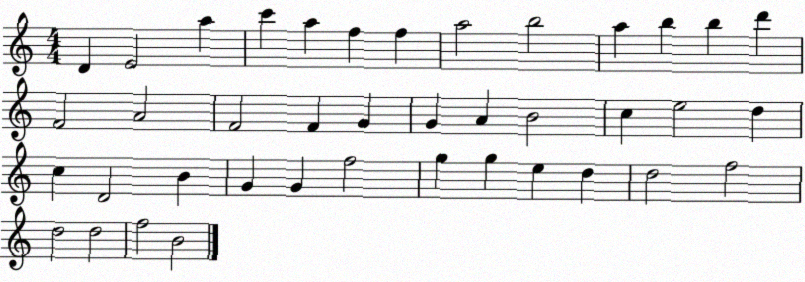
X:1
T:
M:4/4
L:1/8
K:C
D2 E4 a2 | c'2 a2 f2 f2 | a4 b4 | a2 b2 b2 d'2 |
F4 A4 | F4 F2 G2 | G2 A2 B4 | c2 e4 d2 |
c2 D4 B2 | G2 G2 f4 | g2 g2 e2 d2 | d4 f4 |
d4 d4 | f4 B4 |]